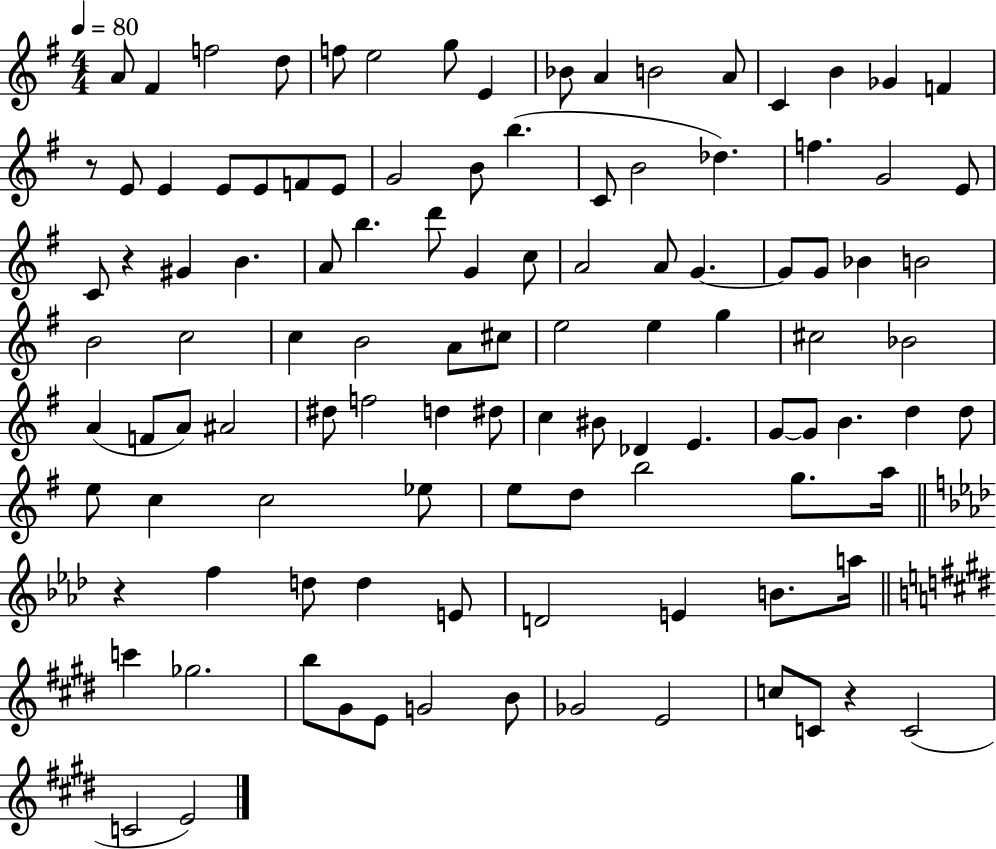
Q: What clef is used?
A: treble